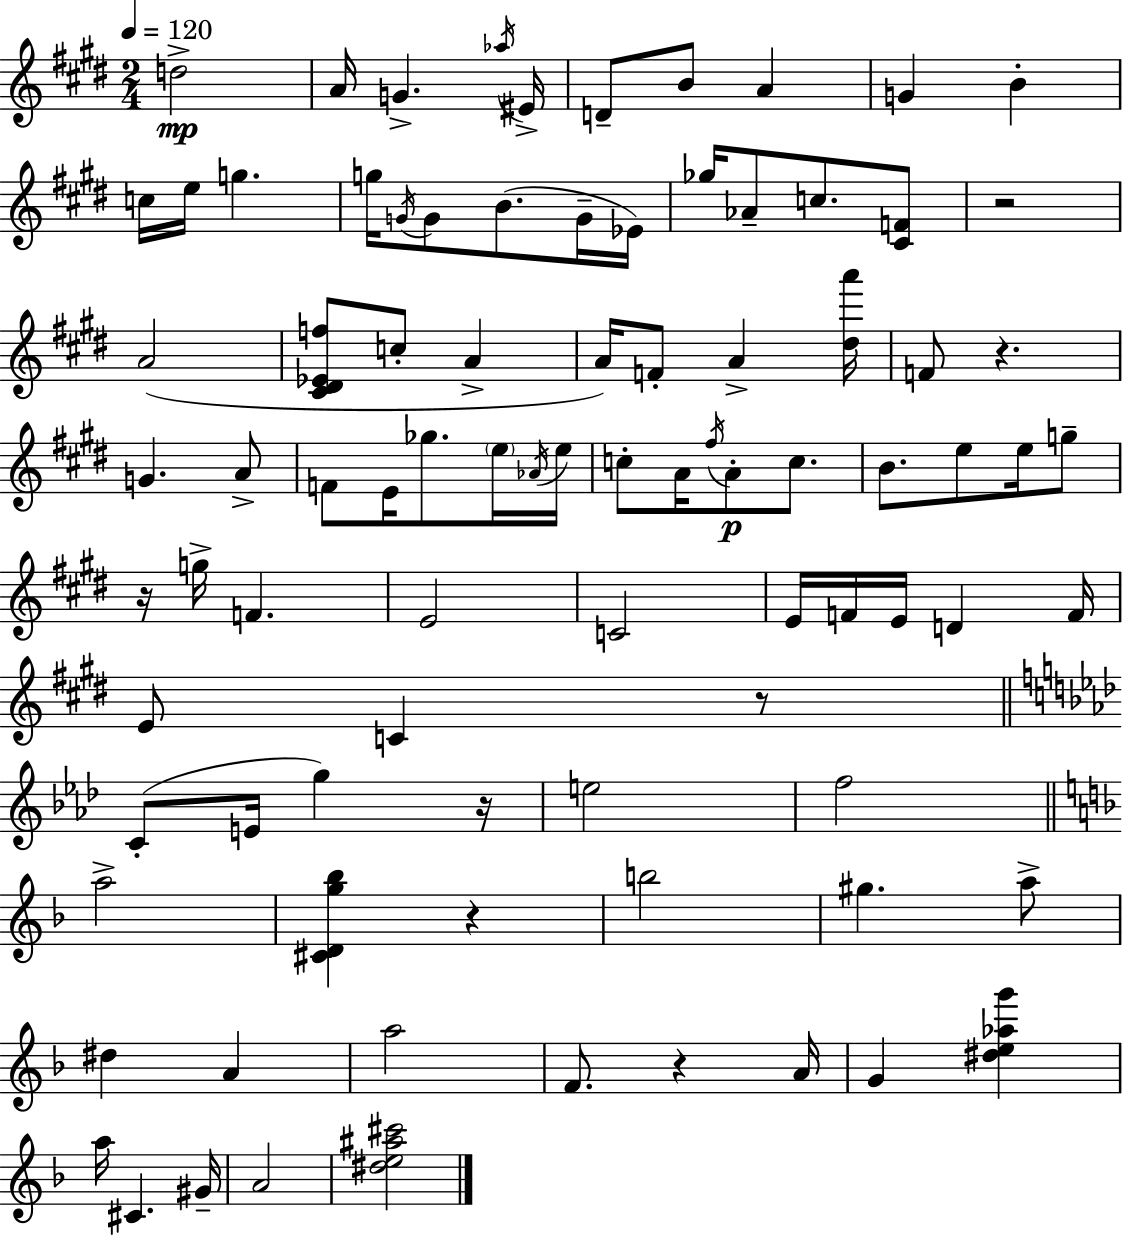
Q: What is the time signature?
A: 2/4